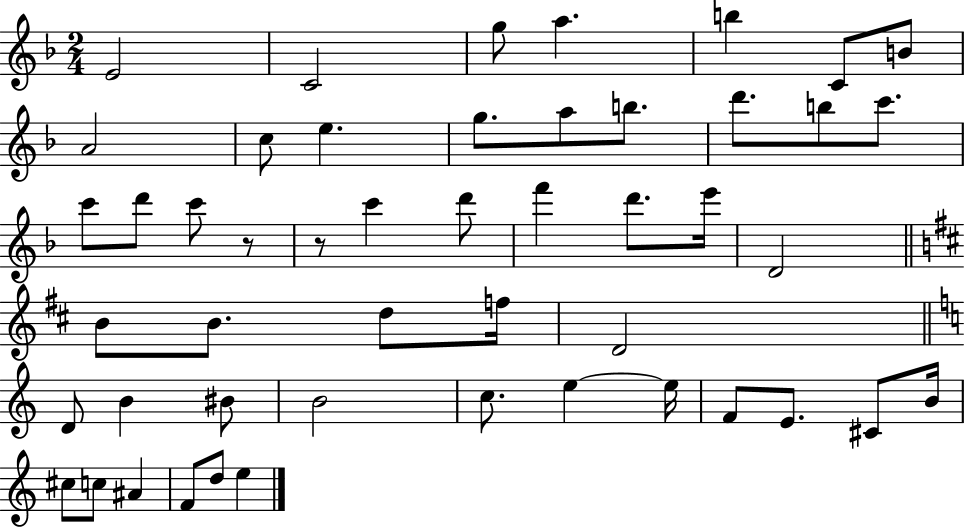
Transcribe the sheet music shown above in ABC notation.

X:1
T:
M:2/4
L:1/8
K:F
E4 | C4 | g a3 | =b2 C =B |
A4 | c e3 | g3/2 a =b3/2 | d'3/2 =b c'3/2 |
c' d' c' z | z c'2 d' | f'2 d'3/2 e'/2 | D4 ||
K:D
B B3/2 d =f/2 | D4 ||
K:C
D B2 ^B | B4 | c3/2 e2- e/2 | F E3/2 ^C B/2 |
^c =c ^A2 | F d e2 |]